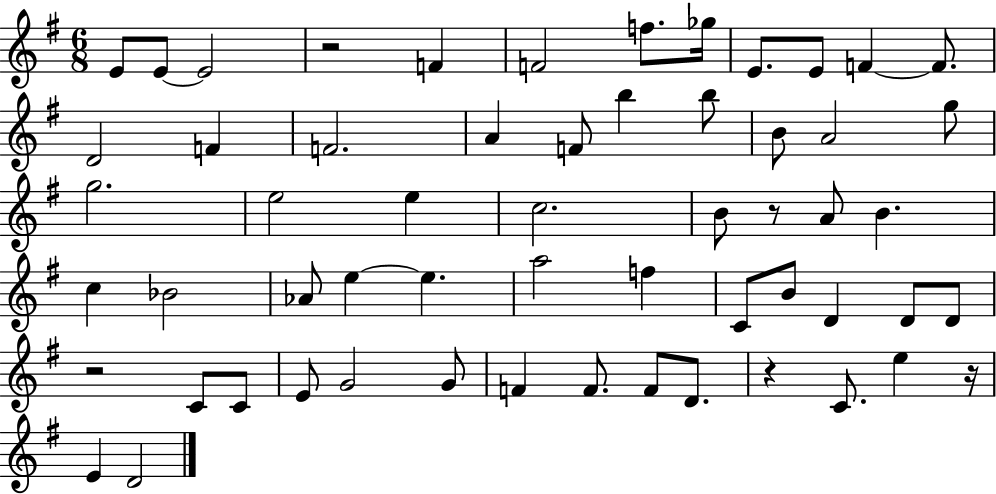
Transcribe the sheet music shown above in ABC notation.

X:1
T:
M:6/8
L:1/8
K:G
E E- E4 | z4 =F2 | =F4 =f3/2 _g/2 | E3/2 E =F2- =F3/2 |
D4 =F2 | =F6 | A2 =F b2 b | B A4 g |
g6 | e4 e2 | c6 | B z A B3 |
c2 _B4 | _A e2- e3 | a4 =f2 | C B D2 D D |
z4 C C | E G4 G | =F2 =F3/2 =F D3/2 | z2 C3/2 e2 z/2 |
E2 D4 |]